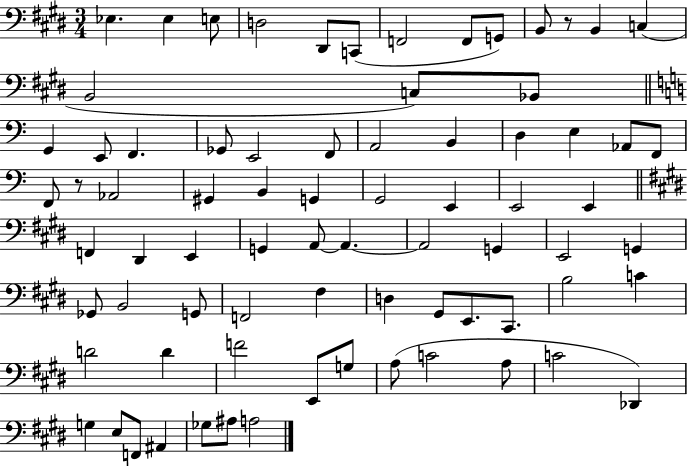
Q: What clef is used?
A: bass